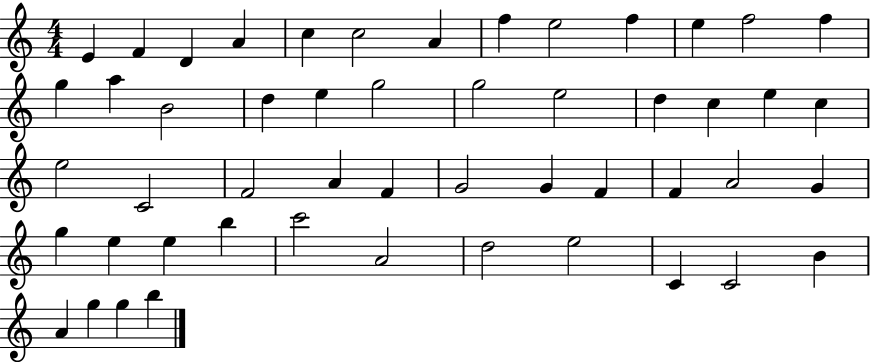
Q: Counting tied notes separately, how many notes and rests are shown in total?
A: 51